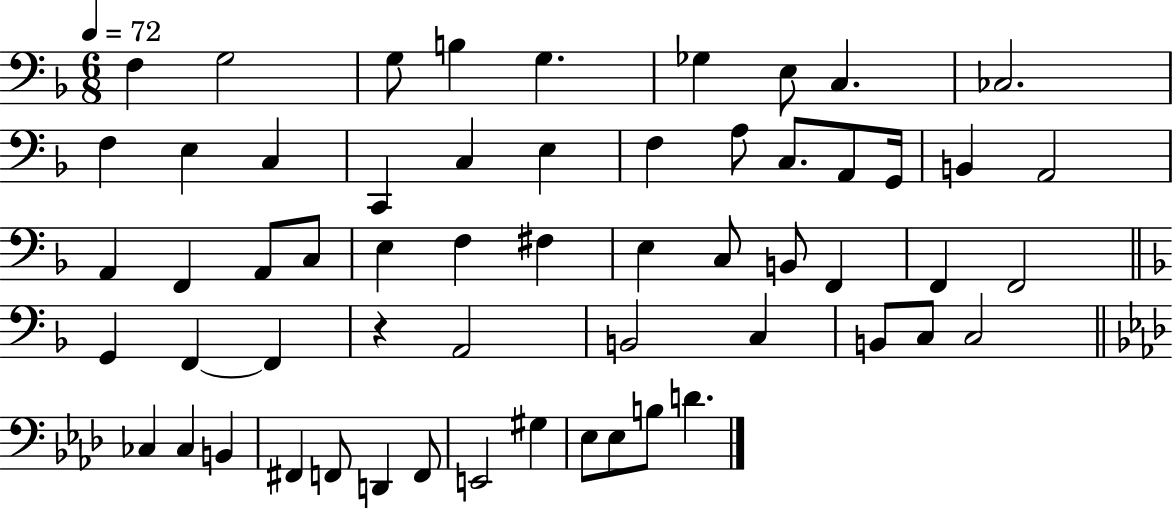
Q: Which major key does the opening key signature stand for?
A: F major